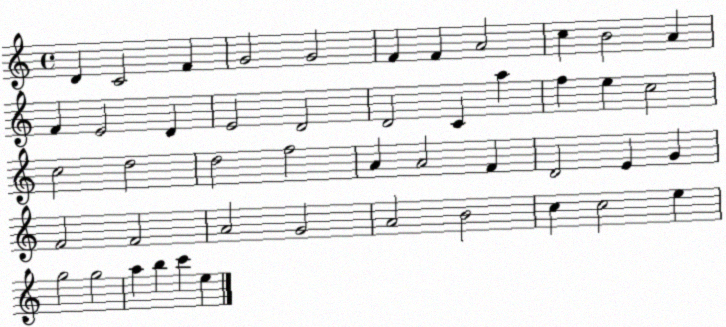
X:1
T:
M:C
L:1/8
K:C
D2 C4 F2 | G4 G4 | F2 F2 A4 | c2 B4 A2 |
F2 E4 D2 | E4 D4 | D4 C2 a2 | f2 e2 c4 |
c4 d4 | d4 f4 | A2 A4 F2 | D4 E2 G2 |
F4 F4 | A4 G4 | A4 B4 | c2 c4 e2 |
g4 g4 | a2 b2 c'2 e2 |]